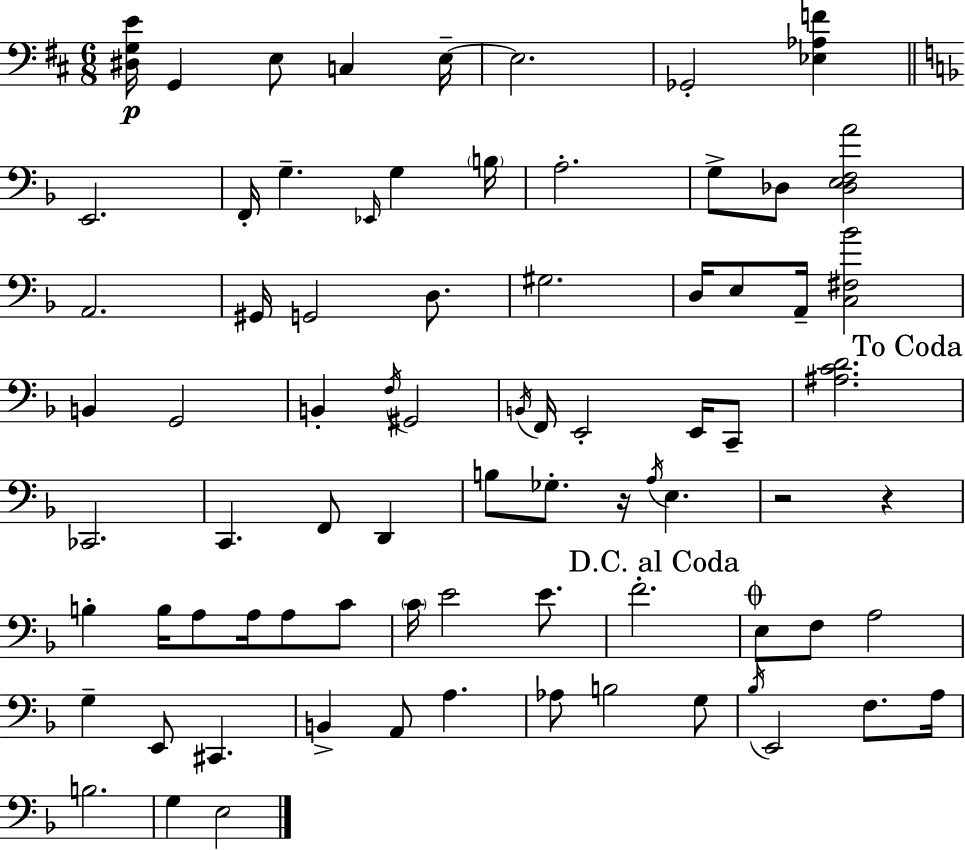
[D#3,G3,E4]/s G2/q E3/e C3/q E3/s E3/h. Gb2/h [Eb3,Ab3,F4]/q E2/h. F2/s G3/q. {Eb2/s} G3/q B3/s A3/h. G3/e Db3/e [Db3,E3,F3,A4]/h A2/h. G#2/s G2/h D3/e. G#3/h. D3/s E3/e A2/s [C3,F#3,Bb4]/h B2/q G2/h B2/q {F3/s} G#2/h {B2/s} F2/s E2/h E2/s C2/e [A#3,C4,D4]/h. Cb2/h. C2/q. F2/e D2/q B3/e Gb3/e. R/s {A3/s} E3/q. R/h R/q B3/q B3/s A3/e A3/s A3/e C4/e C4/s E4/h E4/e. F4/h. E3/e F3/e A3/h G3/q E2/e C#2/q. B2/q A2/e A3/q. Ab3/e B3/h G3/e {Bb3/s} E2/h F3/e. A3/s B3/h. G3/q E3/h